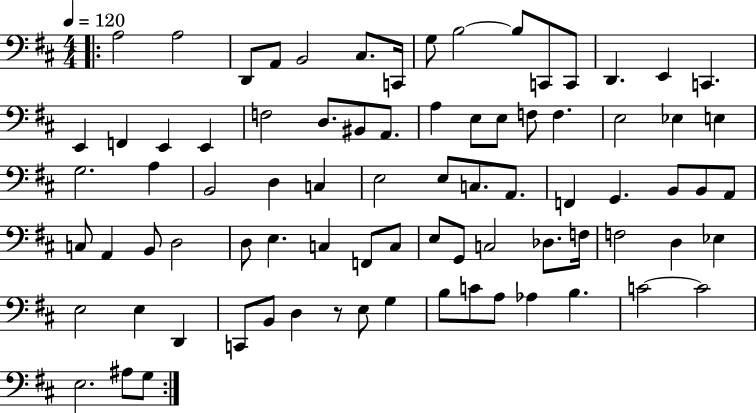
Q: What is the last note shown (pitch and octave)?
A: G3